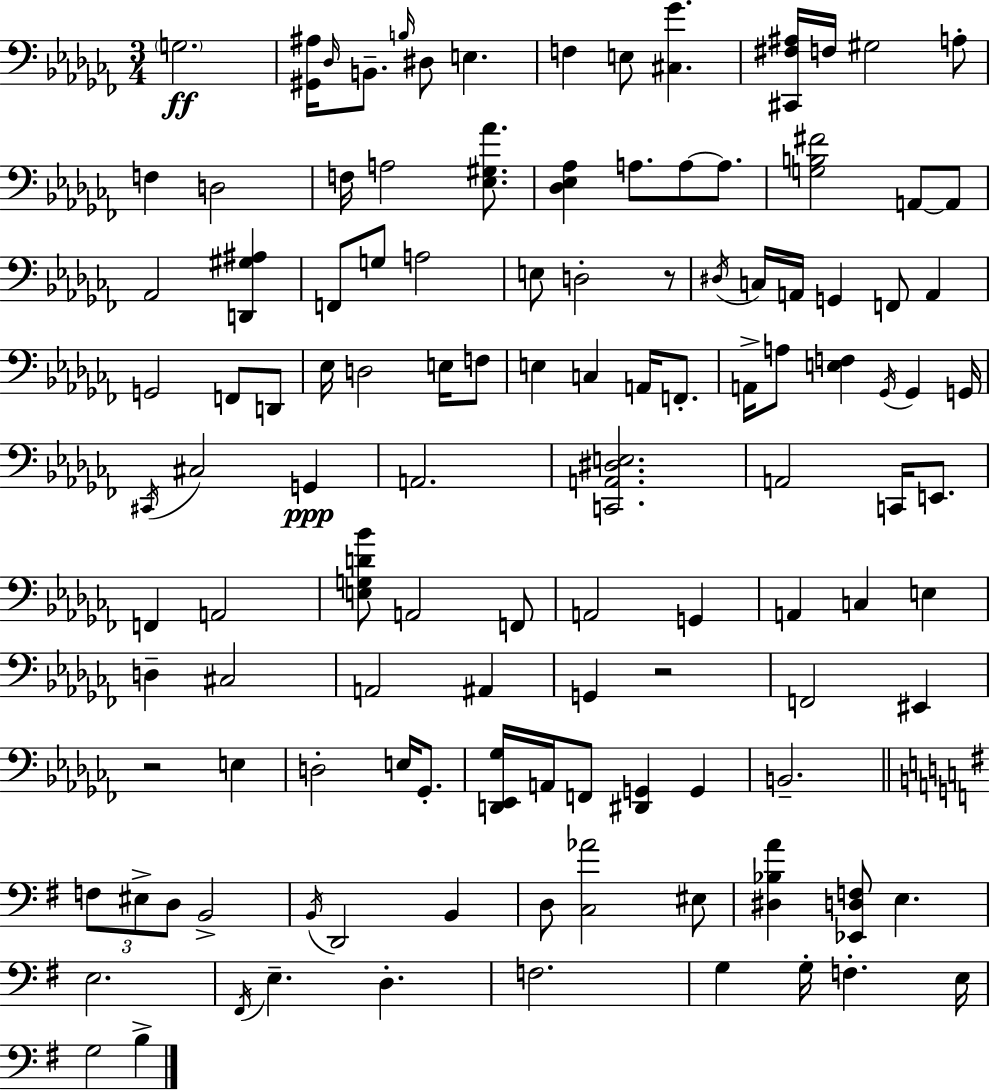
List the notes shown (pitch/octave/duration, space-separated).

G3/h. [G#2,A#3]/s {Db3/s} B2/e. {B3/s} D#3/e E3/q. F3/q E3/e [C#3,Gb4]/q. [C#2,F#3,A#3]/s F3/s G#3/h A3/e F3/q D3/h F3/s A3/h [Eb3,G#3,Ab4]/e. [Db3,Eb3,Ab3]/q A3/e. A3/e A3/e. [G3,B3,F#4]/h A2/e A2/e Ab2/h [D2,G#3,A#3]/q F2/e G3/e A3/h E3/e D3/h R/e {D#3/s} C3/s A2/s G2/q F2/e A2/q G2/h F2/e D2/e Eb3/s D3/h E3/s F3/e E3/q C3/q A2/s F2/e. A2/s A3/e [E3,F3]/q {Gb2/s} Gb2/q G2/s {C#2/s} C#3/h G2/q A2/h. [C2,A2,D#3,E3]/h. A2/h C2/s E2/e. F2/q A2/h [E3,G3,D4,Bb4]/e A2/h F2/e A2/h G2/q A2/q C3/q E3/q D3/q C#3/h A2/h A#2/q G2/q R/h F2/h E#2/q R/h E3/q D3/h E3/s Gb2/e. [D2,Eb2,Gb3]/s A2/s F2/e [D#2,G2]/q G2/q B2/h. 3(F3/e E#3/e D3/e) B2/h {B2/s} D2/h B2/q D3/e [C3,Ab4]/h E#3/e [D#3,Bb3,A4]/q [Eb2,D3,F3]/e E3/q. E3/h. {F#2/s} E3/q. D3/q. F3/h. G3/q G3/s F3/q. E3/s G3/h B3/q